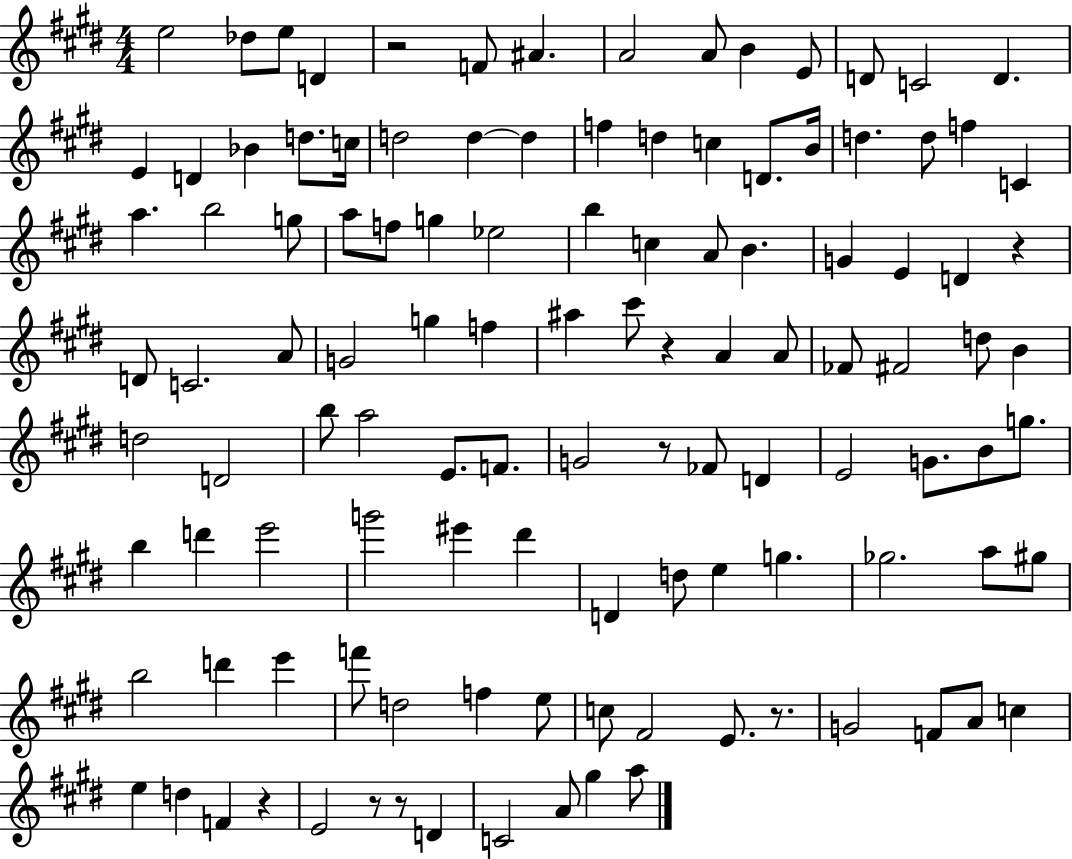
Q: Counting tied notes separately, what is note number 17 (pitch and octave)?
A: D5